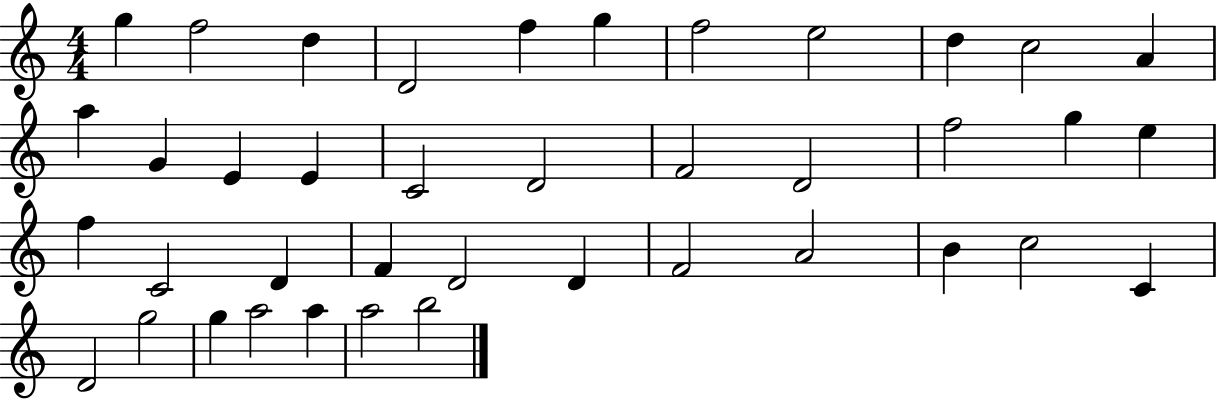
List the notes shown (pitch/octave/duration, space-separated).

G5/q F5/h D5/q D4/h F5/q G5/q F5/h E5/h D5/q C5/h A4/q A5/q G4/q E4/q E4/q C4/h D4/h F4/h D4/h F5/h G5/q E5/q F5/q C4/h D4/q F4/q D4/h D4/q F4/h A4/h B4/q C5/h C4/q D4/h G5/h G5/q A5/h A5/q A5/h B5/h